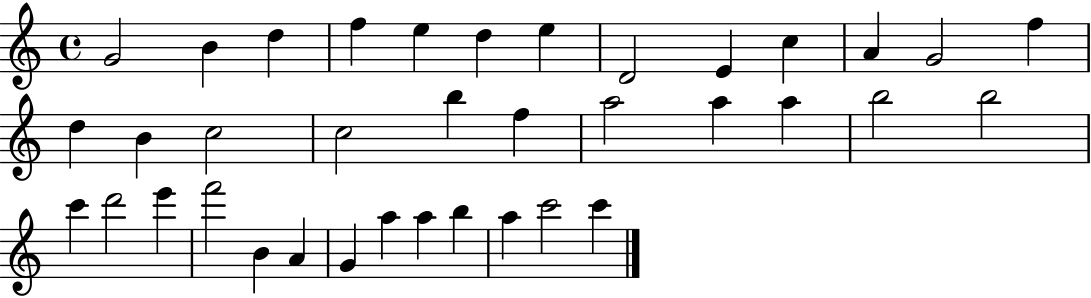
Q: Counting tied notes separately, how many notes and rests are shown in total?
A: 37